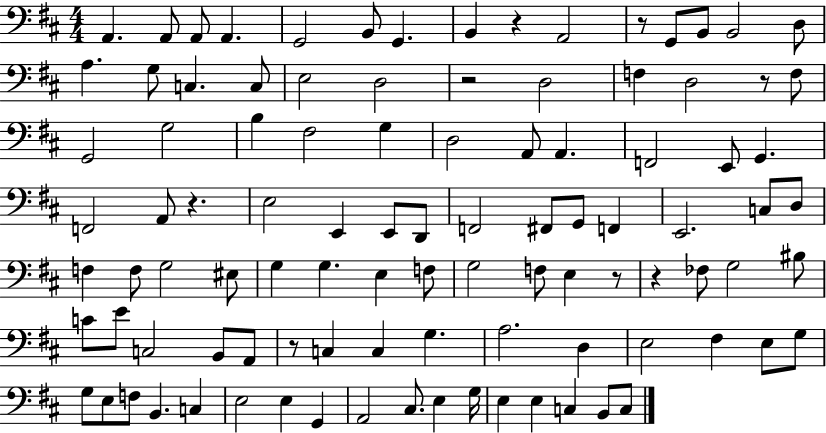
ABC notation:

X:1
T:
M:4/4
L:1/8
K:D clef=bass
A,,3 A,, A,, A,,3 | G,,4 B,, G,,3 | B,,2 z2 A,,4 | z G,, B,, B,,4 D, |
A,3 G, =C,3 =C, | E,4 D,4 | z4 D,4 | =F,2 D,4 z =F, |
G,,4 G,4 | B,2 F,4 G,2 | D,4 A,, A,,3 | =F,,4 E,, G,,3 |
=F,,4 A,, z3 | E,4 E,,2 E,, D,, | =F,,4 ^F,, G,, =F,,2 | E,,6 =C, D, |
=F,2 =F, G,4 ^E, | G,2 G,3 E,2 =F, | G,4 =F, E,2 z | z2 _F, G,4 ^B, |
=C E =C,4 B,, A,, | z =C,2 =C,2 G,3 | A,6 D,2 | E,4 F,2 E, G, |
G, E, =F, B,,3 =C,2 | E,4 E,2 G,,2 | A,,4 C,3/2 E,2 G,/2 | E,2 E,2 =C,2 B,, =C, |]